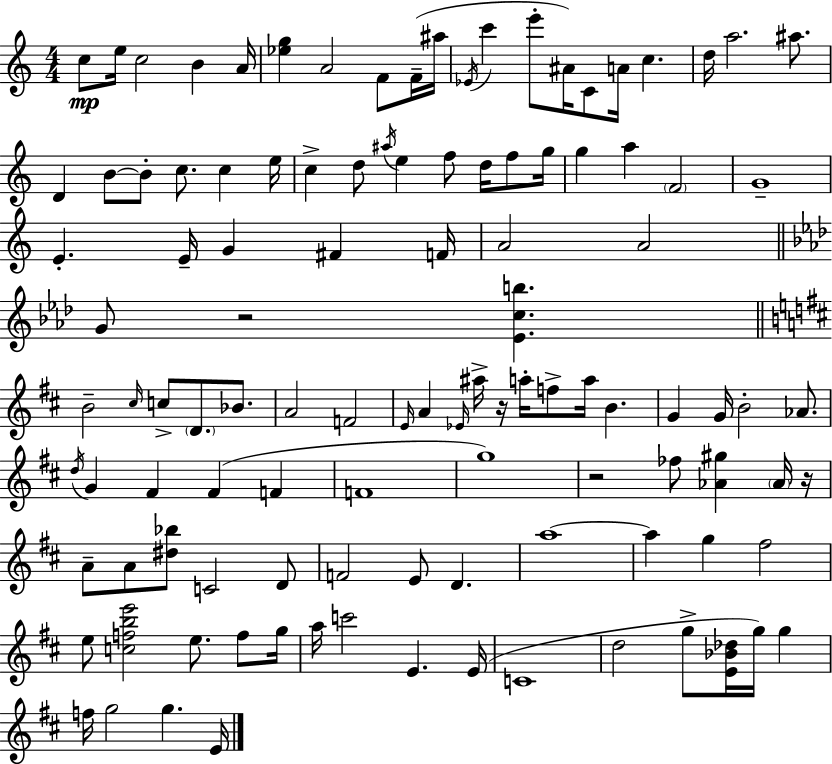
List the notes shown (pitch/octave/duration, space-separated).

C5/e E5/s C5/h B4/q A4/s [Eb5,G5]/q A4/h F4/e F4/s A#5/s {Eb4/s} C6/q E6/e A#4/s C4/e A4/s C5/q. D5/s A5/h. A#5/e. D4/q B4/e B4/e C5/e. C5/q E5/s C5/q D5/e {A#5/s} E5/q F5/e D5/s F5/e G5/s G5/q A5/q F4/h G4/w E4/q. E4/s G4/q F#4/q F4/s A4/h A4/h G4/e R/h [Eb4,C5,B5]/q. B4/h {C#5/s} C5/e D4/e. Bb4/e. A4/h F4/h {E4/s} A4/q {Eb4/s} A#5/s R/s A5/s F5/e A5/s B4/q. G4/q G4/s B4/h Ab4/e. {D5/s} G4/q F#4/q F#4/q F4/q F4/w G5/w R/h Fb5/e [Ab4,G#5]/q Ab4/s R/s A4/e A4/e [D#5,Bb5]/e C4/h D4/e F4/h E4/e D4/q. A5/w A5/q G5/q F#5/h E5/e [C5,F5,B5,E6]/h E5/e. F5/e G5/s A5/s C6/h E4/q. E4/s C4/w D5/h G5/e [E4,Bb4,Db5]/s G5/s G5/q F5/s G5/h G5/q. E4/s